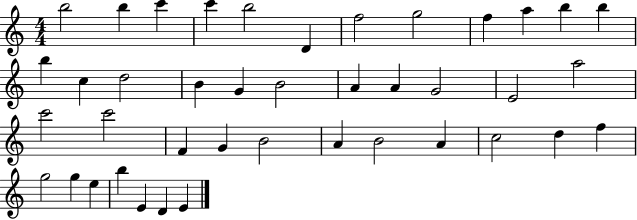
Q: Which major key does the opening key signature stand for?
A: C major